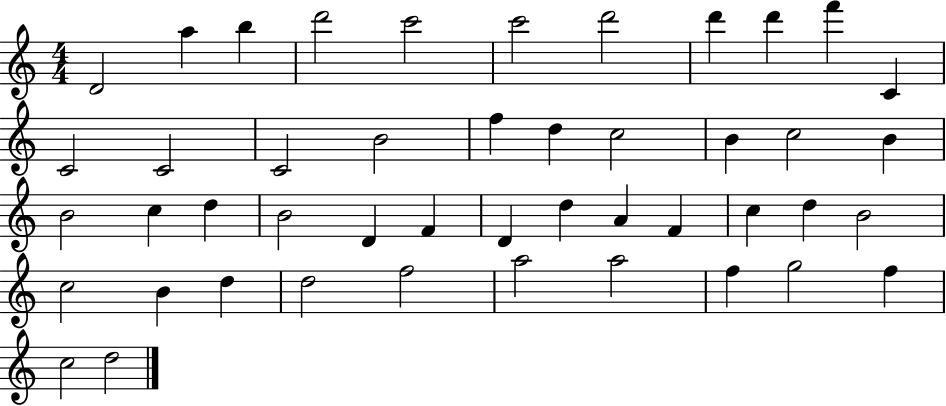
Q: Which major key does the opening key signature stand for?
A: C major